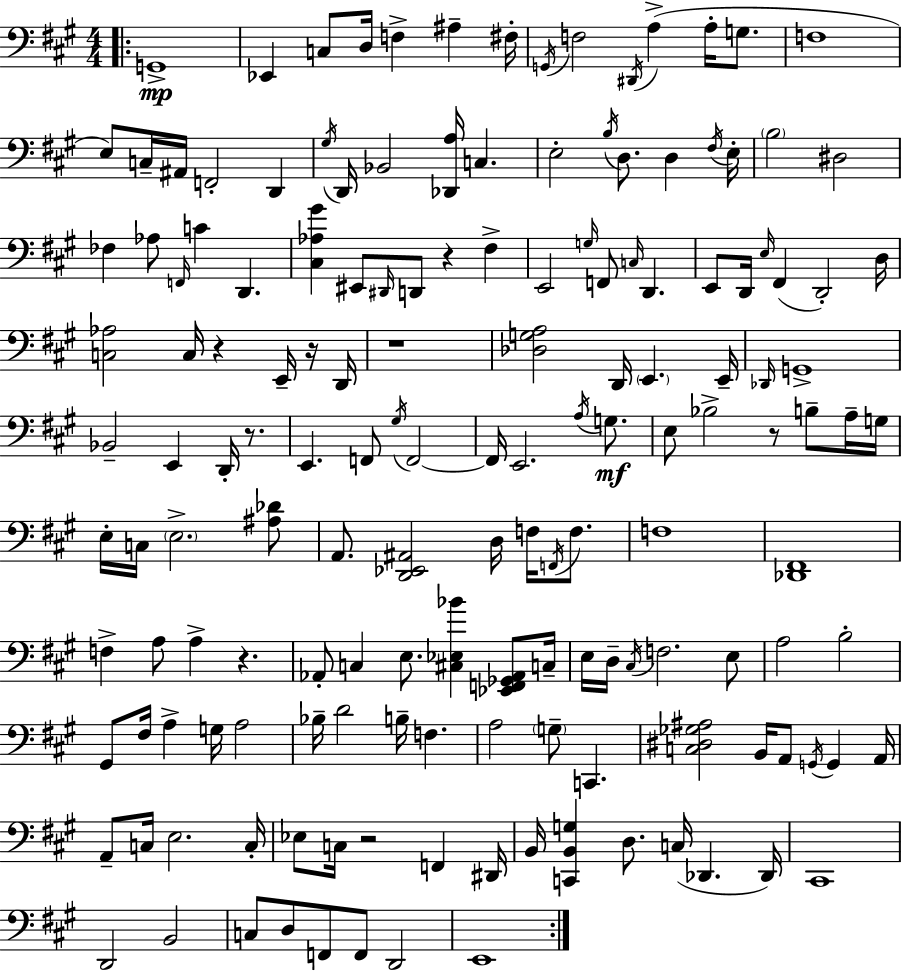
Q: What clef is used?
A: bass